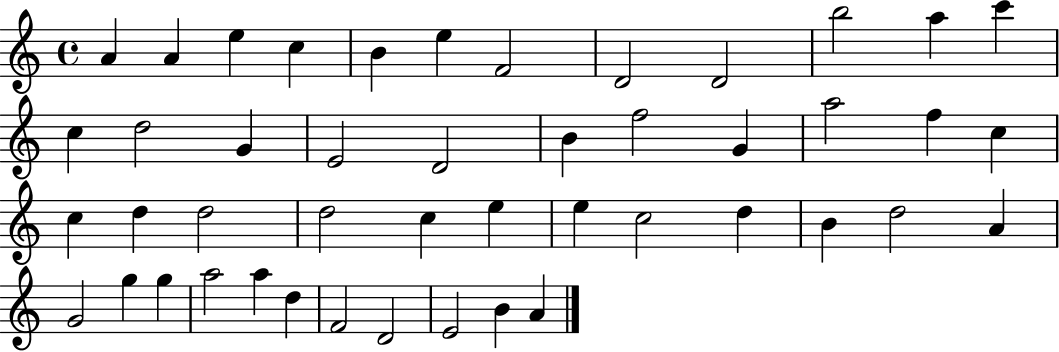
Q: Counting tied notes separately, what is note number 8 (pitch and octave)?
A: D4